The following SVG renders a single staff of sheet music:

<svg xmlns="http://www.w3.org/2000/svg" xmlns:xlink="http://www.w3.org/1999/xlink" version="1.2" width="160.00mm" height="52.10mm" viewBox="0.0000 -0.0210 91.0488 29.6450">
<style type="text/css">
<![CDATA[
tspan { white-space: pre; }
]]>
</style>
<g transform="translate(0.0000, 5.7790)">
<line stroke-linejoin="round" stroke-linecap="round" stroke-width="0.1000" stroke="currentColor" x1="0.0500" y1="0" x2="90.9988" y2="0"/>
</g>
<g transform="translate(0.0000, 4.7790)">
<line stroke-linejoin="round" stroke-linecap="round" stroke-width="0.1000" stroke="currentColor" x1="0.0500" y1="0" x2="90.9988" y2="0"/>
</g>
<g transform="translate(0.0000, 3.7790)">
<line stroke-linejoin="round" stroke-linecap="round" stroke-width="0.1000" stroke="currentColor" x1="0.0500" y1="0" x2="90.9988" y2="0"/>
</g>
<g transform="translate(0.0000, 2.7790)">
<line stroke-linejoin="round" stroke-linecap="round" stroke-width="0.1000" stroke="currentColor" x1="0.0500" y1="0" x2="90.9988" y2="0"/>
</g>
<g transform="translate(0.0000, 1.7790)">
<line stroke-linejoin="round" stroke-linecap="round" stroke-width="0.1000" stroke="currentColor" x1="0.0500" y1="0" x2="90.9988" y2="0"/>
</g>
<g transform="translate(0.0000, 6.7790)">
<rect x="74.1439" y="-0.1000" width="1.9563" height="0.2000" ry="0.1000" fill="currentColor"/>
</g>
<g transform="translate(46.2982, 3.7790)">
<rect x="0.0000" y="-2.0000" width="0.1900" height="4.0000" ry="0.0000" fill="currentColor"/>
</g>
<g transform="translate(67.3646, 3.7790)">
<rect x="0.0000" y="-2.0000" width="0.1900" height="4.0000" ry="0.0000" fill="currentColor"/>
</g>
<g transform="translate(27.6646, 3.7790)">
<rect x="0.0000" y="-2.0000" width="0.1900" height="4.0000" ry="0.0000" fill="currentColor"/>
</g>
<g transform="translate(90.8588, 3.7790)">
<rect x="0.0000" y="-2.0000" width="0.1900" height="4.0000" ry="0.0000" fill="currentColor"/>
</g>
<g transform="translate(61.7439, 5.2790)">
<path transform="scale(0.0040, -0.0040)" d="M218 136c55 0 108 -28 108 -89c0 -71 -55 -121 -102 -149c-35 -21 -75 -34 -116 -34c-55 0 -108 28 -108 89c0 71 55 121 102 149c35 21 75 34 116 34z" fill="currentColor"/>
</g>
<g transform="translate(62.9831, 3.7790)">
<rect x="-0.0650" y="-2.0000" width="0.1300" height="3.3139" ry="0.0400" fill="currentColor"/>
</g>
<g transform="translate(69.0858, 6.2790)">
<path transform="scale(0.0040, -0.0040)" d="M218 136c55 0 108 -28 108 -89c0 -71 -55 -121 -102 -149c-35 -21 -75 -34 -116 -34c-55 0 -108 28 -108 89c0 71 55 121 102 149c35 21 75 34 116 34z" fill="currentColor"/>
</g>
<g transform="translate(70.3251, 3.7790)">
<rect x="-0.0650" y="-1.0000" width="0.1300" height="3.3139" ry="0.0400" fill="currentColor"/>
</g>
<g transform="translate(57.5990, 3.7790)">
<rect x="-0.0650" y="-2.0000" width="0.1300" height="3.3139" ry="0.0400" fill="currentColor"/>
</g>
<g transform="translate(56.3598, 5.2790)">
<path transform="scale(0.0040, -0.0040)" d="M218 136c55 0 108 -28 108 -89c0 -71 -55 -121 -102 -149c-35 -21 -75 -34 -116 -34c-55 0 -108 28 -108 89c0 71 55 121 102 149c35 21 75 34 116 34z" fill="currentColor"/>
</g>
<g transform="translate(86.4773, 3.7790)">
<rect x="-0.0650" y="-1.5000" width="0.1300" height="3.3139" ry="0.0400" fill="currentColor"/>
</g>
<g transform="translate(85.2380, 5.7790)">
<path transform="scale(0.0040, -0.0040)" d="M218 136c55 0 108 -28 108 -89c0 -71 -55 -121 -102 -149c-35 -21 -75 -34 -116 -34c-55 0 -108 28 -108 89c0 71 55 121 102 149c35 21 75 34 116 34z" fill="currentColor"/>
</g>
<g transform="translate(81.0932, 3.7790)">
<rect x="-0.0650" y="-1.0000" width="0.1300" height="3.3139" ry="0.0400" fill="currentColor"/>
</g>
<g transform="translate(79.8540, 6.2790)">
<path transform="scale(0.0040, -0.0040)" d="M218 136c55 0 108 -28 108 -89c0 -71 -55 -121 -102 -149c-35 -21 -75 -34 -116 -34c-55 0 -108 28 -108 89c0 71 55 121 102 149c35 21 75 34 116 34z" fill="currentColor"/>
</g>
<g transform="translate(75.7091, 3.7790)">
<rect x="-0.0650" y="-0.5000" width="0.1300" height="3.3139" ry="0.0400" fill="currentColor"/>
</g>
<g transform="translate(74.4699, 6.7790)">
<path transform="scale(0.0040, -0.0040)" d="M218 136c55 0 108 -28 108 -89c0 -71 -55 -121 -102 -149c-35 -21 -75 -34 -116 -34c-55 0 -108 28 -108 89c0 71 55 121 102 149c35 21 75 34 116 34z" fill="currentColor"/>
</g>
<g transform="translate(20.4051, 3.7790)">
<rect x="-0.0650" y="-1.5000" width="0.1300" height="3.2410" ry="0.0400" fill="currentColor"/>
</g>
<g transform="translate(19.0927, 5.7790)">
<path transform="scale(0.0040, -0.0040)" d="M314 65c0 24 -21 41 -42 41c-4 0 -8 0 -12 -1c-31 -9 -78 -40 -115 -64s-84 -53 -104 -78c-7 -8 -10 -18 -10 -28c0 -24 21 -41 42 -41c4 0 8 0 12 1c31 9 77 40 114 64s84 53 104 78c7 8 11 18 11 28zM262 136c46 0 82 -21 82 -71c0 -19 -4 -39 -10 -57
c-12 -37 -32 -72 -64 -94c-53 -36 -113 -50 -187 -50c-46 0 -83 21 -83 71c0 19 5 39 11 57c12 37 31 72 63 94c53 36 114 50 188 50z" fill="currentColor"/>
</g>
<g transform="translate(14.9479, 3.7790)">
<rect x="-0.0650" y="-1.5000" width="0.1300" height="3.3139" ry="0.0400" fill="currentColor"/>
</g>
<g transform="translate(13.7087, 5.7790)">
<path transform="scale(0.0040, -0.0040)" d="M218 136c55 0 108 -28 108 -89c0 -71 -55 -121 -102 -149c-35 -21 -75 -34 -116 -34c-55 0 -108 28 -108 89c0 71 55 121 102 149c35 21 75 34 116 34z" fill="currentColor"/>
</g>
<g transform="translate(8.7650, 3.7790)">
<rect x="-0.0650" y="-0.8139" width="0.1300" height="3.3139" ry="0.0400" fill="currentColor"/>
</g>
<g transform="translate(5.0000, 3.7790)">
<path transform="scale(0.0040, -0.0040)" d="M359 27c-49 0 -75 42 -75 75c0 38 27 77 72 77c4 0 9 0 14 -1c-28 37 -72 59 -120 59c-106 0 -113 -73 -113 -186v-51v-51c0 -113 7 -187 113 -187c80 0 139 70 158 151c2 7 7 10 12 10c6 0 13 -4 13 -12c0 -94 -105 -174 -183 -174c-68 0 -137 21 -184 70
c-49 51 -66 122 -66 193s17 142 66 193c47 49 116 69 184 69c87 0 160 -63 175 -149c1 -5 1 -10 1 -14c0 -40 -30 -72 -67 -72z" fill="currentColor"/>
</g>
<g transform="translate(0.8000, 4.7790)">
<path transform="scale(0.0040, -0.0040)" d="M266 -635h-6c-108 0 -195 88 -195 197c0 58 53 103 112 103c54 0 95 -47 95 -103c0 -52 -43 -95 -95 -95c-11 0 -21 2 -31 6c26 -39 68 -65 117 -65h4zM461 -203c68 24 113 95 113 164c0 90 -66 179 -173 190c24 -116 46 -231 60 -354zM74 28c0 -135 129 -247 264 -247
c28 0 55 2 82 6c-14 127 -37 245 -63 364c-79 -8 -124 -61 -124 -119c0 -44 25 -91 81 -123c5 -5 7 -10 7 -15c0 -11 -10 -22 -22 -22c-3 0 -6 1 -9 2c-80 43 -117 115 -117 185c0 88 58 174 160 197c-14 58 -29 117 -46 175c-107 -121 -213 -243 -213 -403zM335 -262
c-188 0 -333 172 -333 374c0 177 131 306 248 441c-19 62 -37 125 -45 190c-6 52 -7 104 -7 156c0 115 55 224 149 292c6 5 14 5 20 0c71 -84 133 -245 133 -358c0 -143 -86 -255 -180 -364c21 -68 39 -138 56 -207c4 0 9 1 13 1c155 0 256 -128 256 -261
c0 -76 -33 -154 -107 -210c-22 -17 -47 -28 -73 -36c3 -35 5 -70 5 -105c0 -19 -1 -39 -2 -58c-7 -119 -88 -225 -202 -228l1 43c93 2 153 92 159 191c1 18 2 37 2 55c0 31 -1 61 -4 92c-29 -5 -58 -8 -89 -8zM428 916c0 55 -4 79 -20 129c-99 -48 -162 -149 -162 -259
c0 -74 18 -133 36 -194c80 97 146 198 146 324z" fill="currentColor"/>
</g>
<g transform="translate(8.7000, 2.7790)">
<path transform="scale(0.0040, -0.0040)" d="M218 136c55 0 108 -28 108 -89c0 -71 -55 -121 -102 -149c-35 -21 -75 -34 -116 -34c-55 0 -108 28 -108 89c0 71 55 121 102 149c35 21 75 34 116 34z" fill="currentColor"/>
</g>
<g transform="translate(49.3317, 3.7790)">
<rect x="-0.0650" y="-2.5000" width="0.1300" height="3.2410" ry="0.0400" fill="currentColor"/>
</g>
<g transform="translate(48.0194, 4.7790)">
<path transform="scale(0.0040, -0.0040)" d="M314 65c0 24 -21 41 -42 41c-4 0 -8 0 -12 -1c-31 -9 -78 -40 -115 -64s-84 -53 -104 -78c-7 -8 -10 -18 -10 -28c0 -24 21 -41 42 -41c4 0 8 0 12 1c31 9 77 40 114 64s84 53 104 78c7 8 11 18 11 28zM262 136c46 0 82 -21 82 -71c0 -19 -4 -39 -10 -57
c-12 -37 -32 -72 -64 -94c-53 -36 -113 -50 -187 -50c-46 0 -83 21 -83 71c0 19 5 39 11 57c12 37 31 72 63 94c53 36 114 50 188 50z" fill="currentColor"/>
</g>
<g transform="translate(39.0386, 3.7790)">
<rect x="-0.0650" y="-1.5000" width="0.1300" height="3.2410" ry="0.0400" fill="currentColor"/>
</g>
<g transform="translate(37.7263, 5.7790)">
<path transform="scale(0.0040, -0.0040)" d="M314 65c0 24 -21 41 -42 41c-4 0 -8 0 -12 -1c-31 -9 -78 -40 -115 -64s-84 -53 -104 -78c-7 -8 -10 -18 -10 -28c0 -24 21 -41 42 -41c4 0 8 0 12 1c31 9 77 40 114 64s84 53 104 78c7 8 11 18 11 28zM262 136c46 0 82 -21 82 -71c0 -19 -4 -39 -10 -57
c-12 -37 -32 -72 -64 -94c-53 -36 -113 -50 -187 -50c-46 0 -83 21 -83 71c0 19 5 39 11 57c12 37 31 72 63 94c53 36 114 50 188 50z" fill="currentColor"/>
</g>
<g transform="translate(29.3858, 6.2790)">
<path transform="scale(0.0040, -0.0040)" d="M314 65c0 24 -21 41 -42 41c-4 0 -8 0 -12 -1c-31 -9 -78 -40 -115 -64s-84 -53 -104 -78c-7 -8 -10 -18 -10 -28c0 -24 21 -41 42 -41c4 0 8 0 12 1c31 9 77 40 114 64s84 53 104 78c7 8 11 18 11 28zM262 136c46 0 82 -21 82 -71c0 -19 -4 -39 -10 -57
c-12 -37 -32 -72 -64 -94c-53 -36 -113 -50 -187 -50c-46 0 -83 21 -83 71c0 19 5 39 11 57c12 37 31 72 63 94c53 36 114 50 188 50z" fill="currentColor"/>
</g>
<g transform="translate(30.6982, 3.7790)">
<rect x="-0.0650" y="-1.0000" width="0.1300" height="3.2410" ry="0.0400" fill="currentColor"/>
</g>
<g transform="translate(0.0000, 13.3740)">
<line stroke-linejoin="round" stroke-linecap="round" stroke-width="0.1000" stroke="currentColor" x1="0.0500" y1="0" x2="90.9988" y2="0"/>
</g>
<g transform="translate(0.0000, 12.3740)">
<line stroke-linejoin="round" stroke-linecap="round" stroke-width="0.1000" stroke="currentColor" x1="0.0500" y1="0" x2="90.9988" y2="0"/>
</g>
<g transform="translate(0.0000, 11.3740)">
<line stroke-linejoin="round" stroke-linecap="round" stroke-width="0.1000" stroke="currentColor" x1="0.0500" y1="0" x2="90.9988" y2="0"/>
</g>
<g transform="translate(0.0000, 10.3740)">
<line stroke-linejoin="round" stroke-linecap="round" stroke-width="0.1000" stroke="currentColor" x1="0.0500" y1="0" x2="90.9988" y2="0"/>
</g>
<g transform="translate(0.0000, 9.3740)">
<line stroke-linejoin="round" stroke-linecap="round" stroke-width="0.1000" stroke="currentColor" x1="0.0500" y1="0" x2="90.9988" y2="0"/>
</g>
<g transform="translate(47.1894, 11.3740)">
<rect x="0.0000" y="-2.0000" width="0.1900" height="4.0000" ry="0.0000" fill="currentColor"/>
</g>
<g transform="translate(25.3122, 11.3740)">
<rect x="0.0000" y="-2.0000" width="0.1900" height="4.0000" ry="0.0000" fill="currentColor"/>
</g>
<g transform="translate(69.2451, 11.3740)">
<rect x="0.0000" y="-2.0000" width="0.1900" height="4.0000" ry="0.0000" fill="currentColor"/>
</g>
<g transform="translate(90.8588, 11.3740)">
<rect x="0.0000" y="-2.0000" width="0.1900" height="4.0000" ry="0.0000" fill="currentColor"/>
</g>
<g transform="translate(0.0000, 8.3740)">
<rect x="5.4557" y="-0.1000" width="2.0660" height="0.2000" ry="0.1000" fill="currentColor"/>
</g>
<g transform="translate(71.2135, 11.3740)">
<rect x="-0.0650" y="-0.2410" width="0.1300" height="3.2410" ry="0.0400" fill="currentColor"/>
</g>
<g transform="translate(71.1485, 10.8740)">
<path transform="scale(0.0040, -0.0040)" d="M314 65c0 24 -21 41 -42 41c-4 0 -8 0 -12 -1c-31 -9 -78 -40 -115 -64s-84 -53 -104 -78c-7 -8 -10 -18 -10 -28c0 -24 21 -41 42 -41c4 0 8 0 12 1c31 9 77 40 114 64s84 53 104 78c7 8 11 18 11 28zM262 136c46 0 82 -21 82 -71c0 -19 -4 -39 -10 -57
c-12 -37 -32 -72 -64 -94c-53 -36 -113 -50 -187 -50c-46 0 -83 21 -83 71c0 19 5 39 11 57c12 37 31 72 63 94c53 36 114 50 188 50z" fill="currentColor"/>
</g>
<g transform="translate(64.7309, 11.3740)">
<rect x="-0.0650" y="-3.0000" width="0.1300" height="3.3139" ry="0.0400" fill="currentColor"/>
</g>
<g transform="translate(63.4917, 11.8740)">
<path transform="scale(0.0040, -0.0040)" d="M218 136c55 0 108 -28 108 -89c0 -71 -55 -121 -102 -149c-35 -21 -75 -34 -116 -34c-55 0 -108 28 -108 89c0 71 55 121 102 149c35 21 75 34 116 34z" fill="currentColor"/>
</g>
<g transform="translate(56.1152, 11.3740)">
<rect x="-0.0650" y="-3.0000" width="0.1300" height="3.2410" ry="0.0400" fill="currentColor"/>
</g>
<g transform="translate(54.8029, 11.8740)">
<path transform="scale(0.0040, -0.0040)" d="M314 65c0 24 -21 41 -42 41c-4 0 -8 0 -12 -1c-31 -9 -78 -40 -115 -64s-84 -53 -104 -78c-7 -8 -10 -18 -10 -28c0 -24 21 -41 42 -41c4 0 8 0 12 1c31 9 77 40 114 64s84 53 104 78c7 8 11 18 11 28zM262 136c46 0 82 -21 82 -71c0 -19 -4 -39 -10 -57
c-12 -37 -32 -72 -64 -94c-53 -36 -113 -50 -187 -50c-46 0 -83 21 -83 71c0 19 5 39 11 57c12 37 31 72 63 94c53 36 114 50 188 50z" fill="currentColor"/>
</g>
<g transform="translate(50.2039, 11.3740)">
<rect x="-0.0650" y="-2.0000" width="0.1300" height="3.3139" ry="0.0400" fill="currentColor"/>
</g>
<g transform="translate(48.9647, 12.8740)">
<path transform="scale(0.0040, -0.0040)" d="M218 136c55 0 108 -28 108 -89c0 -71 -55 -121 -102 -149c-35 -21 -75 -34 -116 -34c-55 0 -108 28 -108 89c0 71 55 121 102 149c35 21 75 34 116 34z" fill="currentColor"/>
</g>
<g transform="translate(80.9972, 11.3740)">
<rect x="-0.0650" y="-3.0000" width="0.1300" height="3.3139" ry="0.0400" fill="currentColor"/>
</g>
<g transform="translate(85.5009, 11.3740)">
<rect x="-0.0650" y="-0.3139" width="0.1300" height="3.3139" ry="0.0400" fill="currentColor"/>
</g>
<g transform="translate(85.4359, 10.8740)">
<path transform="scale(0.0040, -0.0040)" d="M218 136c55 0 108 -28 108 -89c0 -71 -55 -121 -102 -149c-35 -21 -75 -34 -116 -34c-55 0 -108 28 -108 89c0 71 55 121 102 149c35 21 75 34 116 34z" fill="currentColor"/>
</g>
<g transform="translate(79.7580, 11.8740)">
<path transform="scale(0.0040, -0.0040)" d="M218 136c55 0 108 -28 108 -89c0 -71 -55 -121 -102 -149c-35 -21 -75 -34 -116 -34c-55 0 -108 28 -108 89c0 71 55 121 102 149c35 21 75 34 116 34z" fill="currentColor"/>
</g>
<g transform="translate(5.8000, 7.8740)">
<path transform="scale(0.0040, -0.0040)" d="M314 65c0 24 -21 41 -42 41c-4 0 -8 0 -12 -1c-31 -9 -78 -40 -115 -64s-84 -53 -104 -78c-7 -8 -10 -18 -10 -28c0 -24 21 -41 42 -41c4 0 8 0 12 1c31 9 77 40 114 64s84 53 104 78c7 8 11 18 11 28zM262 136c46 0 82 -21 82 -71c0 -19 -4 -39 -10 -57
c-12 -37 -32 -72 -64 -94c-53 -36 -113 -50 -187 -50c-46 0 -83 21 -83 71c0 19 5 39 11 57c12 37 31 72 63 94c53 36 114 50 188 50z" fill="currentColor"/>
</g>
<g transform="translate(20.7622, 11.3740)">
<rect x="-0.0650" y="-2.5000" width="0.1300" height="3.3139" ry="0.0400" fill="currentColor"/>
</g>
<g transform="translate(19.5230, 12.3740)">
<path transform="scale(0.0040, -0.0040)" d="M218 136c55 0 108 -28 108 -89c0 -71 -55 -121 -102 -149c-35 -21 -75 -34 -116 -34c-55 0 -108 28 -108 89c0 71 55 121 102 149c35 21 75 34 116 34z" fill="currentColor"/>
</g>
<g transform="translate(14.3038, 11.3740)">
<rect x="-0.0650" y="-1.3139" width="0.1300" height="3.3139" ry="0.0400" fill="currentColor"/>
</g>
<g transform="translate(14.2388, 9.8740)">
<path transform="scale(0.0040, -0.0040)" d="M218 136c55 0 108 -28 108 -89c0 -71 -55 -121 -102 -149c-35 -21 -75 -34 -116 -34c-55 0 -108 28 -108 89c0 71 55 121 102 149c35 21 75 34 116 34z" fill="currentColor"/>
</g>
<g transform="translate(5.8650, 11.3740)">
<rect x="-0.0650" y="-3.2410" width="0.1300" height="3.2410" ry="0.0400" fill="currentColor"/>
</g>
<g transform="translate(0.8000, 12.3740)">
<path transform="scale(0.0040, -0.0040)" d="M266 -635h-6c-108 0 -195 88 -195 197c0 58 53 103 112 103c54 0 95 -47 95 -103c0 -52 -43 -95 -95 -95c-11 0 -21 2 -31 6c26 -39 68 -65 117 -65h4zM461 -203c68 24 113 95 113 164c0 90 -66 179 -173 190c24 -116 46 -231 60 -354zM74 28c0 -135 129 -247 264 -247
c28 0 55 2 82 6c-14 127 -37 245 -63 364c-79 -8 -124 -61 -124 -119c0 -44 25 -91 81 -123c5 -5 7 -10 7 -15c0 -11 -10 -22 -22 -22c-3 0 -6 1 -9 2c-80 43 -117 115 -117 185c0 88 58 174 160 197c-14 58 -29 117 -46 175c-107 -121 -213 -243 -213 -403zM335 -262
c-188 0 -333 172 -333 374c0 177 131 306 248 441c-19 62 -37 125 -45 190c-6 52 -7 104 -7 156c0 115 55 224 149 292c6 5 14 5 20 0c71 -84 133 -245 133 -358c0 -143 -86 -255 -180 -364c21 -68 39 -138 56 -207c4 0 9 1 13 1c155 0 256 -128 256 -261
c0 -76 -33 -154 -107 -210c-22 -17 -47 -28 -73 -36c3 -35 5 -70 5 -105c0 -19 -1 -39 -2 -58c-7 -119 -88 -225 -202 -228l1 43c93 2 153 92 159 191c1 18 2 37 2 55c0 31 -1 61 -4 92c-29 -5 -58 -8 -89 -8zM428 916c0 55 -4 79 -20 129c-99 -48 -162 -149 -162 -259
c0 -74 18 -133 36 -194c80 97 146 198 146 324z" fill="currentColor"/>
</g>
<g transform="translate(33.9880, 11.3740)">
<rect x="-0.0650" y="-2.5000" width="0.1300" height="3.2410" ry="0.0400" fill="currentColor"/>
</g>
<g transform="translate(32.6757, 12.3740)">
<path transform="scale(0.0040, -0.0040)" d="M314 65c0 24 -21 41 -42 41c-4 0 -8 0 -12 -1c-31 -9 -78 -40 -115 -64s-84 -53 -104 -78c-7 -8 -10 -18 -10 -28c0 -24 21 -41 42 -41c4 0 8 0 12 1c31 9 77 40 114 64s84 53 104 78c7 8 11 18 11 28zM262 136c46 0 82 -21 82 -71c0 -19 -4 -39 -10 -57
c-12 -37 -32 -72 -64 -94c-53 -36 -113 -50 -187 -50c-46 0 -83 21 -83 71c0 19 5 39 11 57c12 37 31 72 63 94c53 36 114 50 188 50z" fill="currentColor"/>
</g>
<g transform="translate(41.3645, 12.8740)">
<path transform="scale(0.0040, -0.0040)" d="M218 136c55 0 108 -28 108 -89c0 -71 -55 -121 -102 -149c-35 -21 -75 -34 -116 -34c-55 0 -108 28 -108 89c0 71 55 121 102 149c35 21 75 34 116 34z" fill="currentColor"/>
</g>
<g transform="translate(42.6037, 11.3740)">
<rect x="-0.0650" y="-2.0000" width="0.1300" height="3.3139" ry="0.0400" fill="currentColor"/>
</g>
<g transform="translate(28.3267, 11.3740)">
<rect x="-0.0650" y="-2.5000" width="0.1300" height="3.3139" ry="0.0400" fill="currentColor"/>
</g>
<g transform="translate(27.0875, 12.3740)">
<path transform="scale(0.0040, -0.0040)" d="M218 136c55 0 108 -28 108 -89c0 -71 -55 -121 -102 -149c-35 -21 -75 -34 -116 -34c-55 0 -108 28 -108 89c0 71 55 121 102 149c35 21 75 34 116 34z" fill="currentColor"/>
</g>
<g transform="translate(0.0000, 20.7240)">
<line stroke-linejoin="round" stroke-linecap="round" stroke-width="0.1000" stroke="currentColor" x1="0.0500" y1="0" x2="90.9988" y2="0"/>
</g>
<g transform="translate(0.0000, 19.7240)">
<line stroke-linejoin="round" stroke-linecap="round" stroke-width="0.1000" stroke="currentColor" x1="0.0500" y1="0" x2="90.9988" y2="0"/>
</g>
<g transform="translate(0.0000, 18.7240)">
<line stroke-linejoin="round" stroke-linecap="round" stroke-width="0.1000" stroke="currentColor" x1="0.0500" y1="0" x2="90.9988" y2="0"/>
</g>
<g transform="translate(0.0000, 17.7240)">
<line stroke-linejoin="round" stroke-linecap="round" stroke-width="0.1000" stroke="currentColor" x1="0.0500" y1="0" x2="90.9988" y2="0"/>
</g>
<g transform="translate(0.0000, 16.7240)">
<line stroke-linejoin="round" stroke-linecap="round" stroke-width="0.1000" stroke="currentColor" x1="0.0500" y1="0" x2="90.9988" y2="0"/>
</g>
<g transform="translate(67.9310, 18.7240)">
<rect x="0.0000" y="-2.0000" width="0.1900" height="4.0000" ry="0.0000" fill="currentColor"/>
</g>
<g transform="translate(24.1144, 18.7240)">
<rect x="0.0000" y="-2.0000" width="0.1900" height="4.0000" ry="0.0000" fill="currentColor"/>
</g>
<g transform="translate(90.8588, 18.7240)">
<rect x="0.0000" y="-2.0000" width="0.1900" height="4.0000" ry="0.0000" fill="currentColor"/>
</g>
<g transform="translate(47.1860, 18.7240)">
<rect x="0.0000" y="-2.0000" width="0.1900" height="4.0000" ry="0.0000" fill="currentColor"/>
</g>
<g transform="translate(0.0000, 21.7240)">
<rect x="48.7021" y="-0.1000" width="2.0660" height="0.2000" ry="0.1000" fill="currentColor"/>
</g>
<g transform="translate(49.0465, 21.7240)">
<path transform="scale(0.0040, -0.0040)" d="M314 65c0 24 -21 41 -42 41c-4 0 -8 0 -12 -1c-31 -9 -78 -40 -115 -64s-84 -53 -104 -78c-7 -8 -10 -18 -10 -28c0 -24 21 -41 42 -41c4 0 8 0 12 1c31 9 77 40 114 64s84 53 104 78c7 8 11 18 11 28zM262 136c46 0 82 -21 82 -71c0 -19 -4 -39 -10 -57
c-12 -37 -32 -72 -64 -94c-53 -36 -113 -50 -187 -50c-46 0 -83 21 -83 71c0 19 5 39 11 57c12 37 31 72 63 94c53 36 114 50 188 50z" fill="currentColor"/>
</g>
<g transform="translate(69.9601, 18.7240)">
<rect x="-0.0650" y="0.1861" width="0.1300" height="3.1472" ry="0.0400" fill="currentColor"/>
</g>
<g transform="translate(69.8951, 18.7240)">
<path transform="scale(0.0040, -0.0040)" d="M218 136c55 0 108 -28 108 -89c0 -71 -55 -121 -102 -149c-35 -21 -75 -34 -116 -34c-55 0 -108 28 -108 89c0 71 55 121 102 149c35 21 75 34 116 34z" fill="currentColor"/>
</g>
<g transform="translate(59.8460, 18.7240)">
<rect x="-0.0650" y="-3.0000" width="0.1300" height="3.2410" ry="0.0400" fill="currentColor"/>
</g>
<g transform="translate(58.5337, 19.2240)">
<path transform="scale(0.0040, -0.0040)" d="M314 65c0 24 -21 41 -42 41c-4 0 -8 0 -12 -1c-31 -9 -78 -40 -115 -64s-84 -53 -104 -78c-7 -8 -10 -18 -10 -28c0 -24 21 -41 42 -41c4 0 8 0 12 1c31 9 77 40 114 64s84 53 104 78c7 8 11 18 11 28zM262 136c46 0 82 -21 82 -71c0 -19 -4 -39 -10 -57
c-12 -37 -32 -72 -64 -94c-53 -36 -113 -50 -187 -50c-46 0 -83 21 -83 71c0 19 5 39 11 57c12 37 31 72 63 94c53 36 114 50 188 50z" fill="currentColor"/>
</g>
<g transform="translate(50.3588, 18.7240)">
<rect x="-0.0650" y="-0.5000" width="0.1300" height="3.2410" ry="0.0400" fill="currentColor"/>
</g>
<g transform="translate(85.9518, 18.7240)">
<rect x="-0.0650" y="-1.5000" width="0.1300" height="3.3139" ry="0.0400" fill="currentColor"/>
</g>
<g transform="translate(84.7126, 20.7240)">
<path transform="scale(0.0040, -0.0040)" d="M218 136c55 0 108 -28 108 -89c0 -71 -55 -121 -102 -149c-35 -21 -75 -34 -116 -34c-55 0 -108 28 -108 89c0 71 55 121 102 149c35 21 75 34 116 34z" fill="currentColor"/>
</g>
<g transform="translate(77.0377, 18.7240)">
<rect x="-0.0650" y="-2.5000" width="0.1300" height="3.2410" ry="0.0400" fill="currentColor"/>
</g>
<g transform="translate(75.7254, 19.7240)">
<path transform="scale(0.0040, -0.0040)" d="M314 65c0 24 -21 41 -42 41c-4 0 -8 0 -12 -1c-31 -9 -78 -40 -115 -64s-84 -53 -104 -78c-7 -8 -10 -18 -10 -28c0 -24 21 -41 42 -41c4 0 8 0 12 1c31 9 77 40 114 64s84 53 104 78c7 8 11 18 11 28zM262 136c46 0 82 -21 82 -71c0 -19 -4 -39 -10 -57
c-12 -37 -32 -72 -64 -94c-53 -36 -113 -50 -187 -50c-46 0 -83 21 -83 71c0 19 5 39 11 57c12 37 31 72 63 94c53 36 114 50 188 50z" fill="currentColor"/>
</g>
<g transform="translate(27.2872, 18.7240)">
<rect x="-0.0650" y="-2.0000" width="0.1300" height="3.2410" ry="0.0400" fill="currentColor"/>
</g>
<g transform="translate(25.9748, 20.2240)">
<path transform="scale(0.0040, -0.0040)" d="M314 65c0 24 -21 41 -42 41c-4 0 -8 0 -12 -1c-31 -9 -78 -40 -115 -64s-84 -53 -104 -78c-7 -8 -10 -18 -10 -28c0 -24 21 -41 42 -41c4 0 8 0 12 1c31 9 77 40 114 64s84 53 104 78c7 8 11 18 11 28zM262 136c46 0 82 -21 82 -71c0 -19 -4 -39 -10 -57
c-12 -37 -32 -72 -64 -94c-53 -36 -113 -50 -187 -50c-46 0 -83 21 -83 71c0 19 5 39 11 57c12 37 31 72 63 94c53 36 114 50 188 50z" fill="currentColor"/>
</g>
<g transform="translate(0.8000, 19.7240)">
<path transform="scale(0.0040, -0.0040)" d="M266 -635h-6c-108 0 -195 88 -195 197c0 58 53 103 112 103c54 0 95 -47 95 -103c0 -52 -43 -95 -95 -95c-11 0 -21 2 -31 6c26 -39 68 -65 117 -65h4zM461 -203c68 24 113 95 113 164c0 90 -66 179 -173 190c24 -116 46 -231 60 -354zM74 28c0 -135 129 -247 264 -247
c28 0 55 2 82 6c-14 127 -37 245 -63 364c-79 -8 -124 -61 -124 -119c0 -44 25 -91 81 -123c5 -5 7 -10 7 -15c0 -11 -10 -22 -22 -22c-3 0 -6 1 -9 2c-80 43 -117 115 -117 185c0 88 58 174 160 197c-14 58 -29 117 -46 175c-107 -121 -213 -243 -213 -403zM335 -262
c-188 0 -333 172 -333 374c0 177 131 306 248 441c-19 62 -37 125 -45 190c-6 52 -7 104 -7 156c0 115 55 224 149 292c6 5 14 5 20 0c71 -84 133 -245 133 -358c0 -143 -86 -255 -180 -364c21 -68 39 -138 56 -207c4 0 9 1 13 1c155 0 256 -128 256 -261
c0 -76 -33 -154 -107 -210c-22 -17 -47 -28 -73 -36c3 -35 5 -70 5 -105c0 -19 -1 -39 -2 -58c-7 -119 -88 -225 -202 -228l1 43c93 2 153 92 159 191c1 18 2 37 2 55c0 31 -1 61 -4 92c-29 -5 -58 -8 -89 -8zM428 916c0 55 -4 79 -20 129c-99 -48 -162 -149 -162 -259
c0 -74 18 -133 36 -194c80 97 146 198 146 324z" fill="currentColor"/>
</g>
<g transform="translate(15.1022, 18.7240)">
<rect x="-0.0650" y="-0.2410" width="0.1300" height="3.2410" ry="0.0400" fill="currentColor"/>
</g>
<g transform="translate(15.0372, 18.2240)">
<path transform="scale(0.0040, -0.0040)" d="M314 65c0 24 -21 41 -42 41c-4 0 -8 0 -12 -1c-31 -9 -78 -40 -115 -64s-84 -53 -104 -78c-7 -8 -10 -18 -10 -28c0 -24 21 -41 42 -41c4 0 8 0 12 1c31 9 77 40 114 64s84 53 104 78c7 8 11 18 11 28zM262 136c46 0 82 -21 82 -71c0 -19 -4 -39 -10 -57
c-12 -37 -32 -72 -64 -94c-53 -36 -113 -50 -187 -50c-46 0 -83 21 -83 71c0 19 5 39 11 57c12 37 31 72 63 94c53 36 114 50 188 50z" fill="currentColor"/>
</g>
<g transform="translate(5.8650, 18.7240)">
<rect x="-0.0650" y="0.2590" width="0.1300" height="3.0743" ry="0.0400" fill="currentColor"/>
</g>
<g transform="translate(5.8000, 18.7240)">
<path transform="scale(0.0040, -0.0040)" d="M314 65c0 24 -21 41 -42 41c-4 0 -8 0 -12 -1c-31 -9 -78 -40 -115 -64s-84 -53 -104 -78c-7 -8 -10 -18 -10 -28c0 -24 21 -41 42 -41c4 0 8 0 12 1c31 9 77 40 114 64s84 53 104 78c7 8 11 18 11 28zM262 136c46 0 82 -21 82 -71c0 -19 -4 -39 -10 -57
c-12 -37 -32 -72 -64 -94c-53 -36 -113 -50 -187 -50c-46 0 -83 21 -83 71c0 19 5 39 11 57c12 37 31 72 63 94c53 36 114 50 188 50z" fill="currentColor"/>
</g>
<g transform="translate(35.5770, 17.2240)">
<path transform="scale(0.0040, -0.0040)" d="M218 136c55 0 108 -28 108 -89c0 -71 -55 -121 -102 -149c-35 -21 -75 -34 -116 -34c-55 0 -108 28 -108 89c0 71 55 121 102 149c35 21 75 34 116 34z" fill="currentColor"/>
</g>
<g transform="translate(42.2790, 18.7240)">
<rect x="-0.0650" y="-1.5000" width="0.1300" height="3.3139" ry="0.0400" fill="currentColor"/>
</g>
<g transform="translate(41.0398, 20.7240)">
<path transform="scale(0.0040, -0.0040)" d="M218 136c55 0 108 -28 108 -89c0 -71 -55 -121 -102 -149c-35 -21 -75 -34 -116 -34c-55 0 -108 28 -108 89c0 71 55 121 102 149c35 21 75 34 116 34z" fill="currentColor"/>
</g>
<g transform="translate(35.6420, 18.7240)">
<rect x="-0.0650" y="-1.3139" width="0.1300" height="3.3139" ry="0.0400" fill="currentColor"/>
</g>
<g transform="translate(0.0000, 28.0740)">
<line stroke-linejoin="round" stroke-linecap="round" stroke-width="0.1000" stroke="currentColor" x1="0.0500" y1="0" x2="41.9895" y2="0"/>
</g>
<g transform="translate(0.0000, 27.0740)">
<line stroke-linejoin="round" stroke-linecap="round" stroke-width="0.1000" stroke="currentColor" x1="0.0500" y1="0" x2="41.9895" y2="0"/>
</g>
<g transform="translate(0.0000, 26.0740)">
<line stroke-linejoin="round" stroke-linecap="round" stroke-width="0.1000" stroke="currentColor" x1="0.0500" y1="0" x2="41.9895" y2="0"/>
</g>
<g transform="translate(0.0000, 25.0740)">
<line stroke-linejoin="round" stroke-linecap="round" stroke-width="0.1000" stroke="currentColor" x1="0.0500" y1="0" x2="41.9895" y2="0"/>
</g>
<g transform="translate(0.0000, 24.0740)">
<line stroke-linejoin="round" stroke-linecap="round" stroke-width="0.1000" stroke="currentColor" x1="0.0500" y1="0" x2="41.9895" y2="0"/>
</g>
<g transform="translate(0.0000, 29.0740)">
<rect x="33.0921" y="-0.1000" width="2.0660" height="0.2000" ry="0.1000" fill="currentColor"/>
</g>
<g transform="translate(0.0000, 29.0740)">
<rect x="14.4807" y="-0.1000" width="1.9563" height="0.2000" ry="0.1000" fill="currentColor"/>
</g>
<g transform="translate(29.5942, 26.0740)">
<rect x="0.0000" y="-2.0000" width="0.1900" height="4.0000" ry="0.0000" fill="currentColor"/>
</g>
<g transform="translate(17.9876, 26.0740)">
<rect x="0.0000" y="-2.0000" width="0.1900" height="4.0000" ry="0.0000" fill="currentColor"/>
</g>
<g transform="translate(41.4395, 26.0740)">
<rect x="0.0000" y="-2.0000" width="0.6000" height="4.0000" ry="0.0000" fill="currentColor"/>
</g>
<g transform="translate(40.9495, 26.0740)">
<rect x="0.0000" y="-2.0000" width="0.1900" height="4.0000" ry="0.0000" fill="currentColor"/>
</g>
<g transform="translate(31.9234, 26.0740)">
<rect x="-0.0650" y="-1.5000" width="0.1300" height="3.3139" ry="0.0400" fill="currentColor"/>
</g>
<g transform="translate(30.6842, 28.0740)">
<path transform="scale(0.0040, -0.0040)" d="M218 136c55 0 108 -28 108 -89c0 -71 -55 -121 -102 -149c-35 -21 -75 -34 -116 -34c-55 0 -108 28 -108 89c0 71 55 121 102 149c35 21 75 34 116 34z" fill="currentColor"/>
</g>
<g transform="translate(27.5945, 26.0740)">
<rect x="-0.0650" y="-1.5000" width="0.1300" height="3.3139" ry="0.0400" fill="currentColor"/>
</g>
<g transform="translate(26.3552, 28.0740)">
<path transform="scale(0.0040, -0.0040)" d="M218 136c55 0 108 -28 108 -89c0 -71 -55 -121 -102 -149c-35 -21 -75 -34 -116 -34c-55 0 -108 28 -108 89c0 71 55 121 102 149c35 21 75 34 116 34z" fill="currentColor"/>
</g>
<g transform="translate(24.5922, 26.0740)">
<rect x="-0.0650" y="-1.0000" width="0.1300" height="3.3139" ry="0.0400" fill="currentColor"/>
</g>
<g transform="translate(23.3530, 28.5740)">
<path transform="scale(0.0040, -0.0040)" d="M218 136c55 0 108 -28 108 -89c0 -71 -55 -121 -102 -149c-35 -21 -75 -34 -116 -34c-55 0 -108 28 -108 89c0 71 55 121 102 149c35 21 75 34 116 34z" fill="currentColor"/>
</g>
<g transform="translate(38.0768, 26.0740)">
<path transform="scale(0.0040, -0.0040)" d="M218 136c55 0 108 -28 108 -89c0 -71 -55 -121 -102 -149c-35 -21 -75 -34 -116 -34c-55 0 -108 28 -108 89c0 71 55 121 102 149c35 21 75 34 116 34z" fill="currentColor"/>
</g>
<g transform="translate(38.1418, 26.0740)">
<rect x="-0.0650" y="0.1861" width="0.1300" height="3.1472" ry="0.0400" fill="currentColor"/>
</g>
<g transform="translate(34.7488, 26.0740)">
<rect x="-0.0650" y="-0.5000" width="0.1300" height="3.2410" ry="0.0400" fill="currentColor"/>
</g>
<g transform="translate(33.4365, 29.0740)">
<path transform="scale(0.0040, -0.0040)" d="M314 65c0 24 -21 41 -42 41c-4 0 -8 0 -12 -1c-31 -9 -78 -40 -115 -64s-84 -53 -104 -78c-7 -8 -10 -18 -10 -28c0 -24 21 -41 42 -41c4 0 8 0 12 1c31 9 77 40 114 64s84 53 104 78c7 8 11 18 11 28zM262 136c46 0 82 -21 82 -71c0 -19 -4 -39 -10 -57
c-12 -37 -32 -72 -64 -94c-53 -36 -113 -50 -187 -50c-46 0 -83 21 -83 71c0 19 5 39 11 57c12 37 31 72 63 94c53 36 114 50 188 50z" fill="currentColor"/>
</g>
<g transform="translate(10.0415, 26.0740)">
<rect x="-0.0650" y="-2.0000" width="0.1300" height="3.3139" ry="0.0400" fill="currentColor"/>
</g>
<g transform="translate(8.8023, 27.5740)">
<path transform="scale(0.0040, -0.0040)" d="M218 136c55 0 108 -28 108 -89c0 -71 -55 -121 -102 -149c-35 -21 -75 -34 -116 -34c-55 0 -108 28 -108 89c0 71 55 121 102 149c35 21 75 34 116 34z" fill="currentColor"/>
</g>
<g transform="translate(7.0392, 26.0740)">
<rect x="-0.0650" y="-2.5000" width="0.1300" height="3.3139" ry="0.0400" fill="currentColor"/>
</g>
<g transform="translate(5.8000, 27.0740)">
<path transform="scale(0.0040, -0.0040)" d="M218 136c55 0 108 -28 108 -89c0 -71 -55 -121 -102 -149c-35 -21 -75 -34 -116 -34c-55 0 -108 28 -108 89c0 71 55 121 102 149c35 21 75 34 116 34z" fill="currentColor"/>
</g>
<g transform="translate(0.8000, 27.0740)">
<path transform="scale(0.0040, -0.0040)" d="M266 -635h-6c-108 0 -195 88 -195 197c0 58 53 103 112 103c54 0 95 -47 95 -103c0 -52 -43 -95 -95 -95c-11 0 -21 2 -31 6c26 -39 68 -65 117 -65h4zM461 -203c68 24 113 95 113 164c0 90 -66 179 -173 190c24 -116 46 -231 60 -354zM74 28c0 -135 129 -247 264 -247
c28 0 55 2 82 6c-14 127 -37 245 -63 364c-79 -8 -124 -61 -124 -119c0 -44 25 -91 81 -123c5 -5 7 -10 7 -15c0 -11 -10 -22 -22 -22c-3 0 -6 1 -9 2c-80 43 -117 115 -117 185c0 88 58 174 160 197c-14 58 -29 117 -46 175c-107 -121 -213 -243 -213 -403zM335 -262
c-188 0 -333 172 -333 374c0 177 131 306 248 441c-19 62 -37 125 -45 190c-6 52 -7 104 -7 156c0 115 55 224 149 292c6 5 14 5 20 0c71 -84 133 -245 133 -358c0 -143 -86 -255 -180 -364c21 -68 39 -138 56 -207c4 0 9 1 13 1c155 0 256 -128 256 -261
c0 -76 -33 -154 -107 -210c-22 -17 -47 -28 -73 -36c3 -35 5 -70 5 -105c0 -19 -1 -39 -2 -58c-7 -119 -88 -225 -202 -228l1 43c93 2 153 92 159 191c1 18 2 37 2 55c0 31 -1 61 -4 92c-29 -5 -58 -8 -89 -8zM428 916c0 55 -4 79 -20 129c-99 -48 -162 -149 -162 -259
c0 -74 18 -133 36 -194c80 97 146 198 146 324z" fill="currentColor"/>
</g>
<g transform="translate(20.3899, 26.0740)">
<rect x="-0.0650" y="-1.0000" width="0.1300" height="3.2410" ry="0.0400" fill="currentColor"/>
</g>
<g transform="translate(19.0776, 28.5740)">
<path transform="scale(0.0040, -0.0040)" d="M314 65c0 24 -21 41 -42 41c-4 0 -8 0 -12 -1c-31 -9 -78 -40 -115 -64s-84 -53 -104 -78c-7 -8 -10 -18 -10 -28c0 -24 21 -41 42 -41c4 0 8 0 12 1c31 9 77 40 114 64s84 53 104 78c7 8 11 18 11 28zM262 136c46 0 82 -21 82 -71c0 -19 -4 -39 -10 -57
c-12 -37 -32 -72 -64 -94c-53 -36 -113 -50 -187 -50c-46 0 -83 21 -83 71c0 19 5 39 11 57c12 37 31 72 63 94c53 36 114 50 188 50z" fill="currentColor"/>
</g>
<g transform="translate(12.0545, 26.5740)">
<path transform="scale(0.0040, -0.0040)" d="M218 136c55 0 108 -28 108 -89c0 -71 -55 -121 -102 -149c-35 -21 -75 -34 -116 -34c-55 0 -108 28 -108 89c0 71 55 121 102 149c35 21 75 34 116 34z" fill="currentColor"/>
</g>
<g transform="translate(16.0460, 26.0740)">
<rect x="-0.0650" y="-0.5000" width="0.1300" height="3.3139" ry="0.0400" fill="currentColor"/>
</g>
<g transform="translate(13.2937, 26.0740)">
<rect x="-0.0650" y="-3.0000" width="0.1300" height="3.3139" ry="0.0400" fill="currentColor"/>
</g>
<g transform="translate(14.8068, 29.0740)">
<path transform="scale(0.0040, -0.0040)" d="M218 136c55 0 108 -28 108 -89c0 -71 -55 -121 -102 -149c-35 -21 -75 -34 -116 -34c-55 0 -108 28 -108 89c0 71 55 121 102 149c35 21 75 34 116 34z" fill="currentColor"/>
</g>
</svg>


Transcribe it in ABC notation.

X:1
T:
M:C
L:1/8
K:C
d2 E2 E4 | D4 E4 | G4 F2 F2 | D2 C2 D2 E2 |
b4 e2 G2 | G2 G4 F2 | F2 A4 A2 | c4 A2 c2 |
B4 c4 | F4 e2 E2 | C4 A4 | B2 G4 E2 |
G2 F2 A2 C2 | D4 D2 E2 | E2 C4 B2 |]